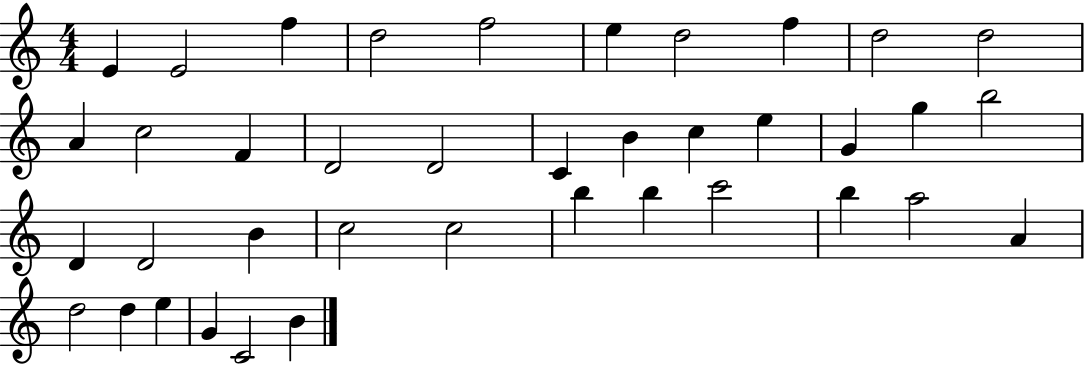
E4/q E4/h F5/q D5/h F5/h E5/q D5/h F5/q D5/h D5/h A4/q C5/h F4/q D4/h D4/h C4/q B4/q C5/q E5/q G4/q G5/q B5/h D4/q D4/h B4/q C5/h C5/h B5/q B5/q C6/h B5/q A5/h A4/q D5/h D5/q E5/q G4/q C4/h B4/q